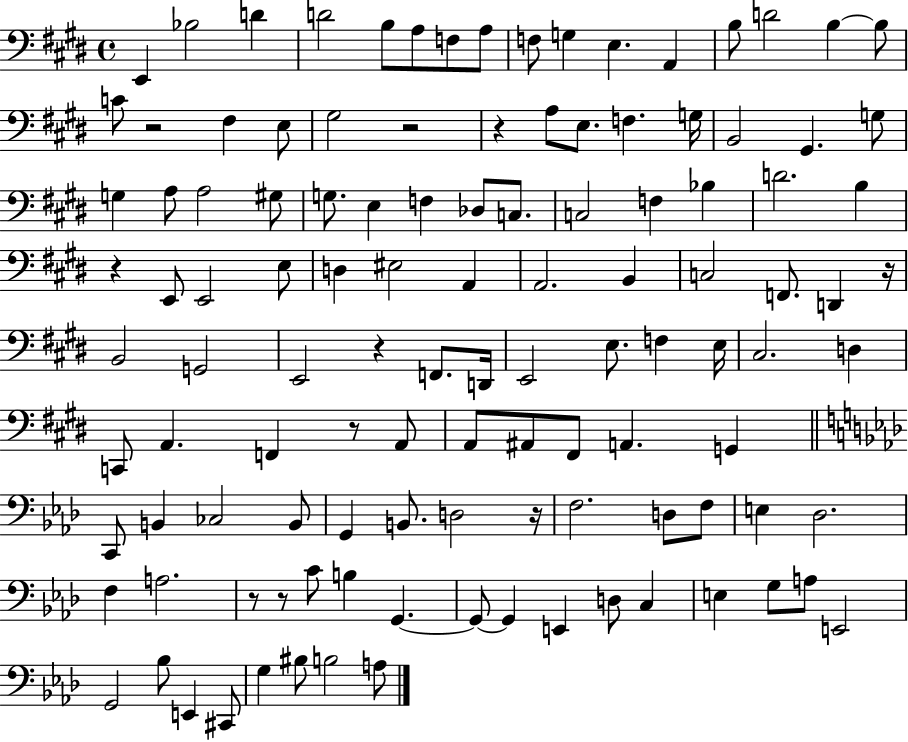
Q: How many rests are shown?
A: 10